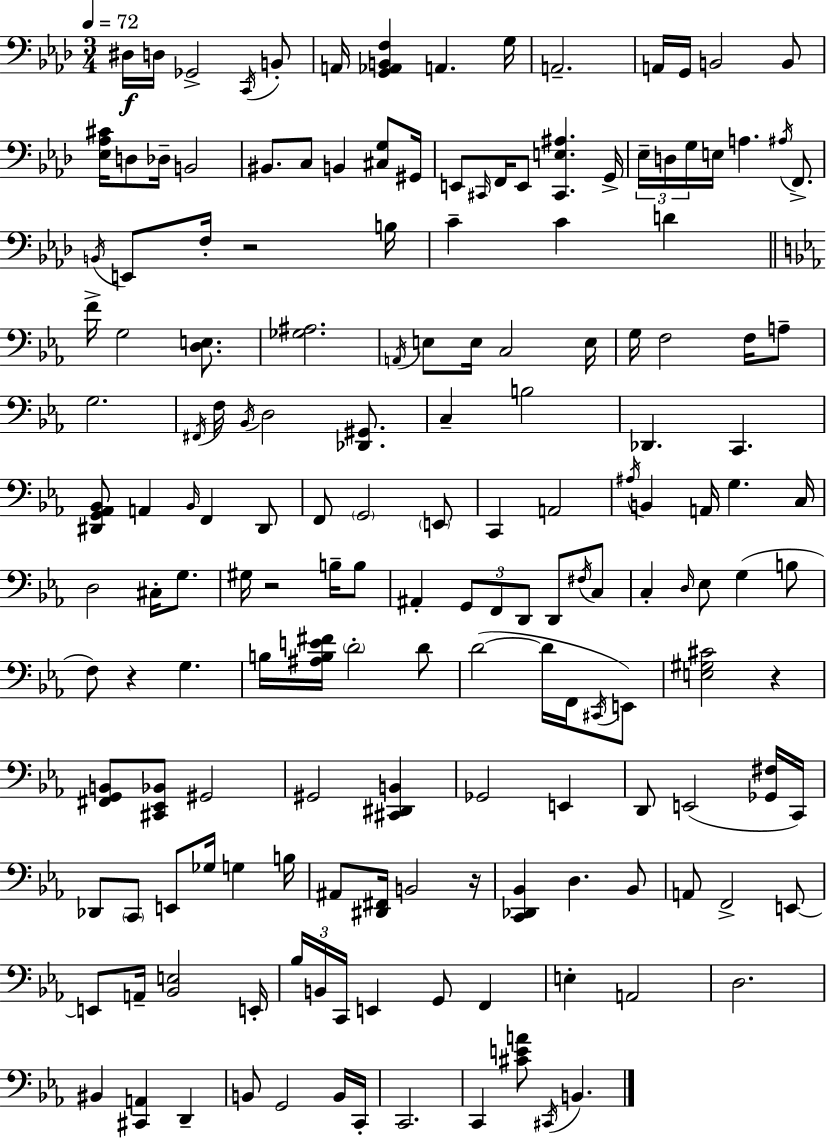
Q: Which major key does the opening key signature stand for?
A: Ab major